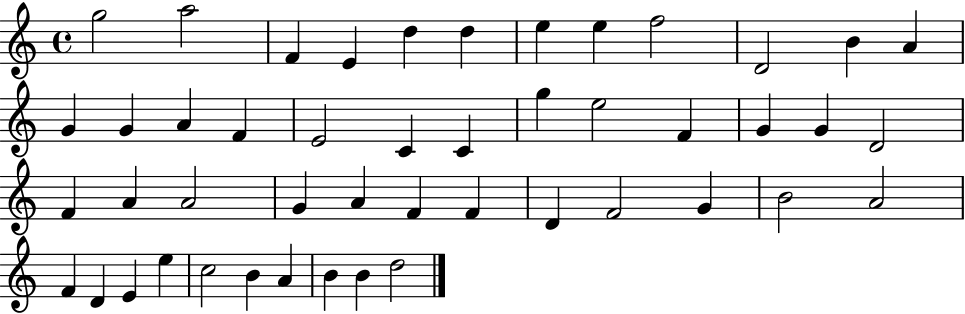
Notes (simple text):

G5/h A5/h F4/q E4/q D5/q D5/q E5/q E5/q F5/h D4/h B4/q A4/q G4/q G4/q A4/q F4/q E4/h C4/q C4/q G5/q E5/h F4/q G4/q G4/q D4/h F4/q A4/q A4/h G4/q A4/q F4/q F4/q D4/q F4/h G4/q B4/h A4/h F4/q D4/q E4/q E5/q C5/h B4/q A4/q B4/q B4/q D5/h